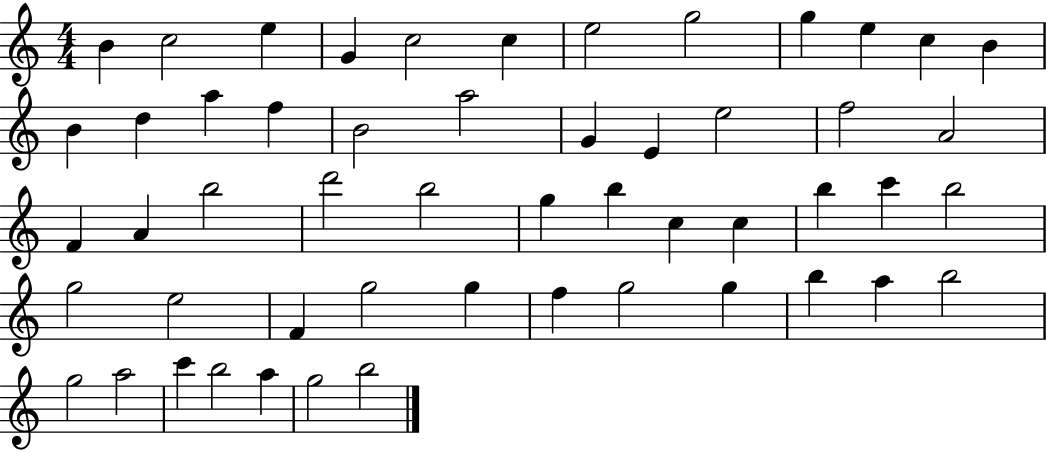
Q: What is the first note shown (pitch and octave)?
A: B4